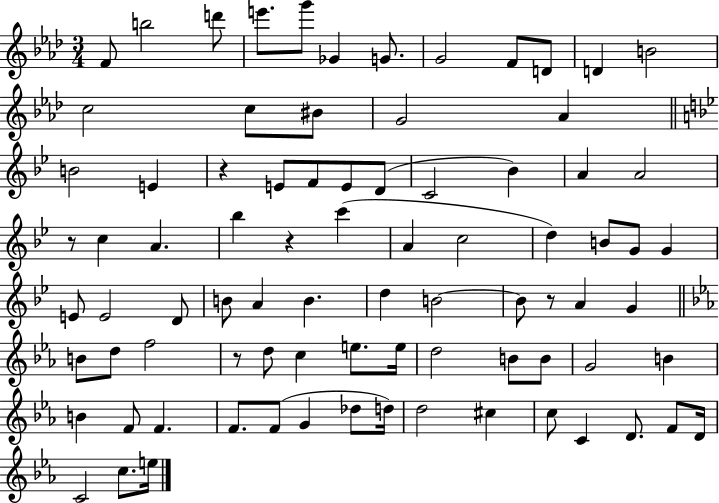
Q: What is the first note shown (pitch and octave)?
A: F4